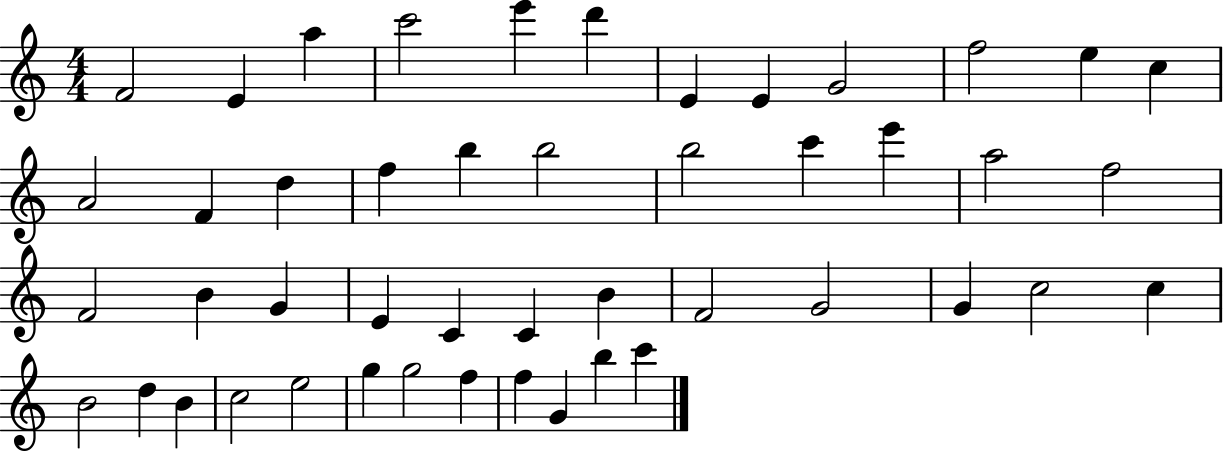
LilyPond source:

{
  \clef treble
  \numericTimeSignature
  \time 4/4
  \key c \major
  f'2 e'4 a''4 | c'''2 e'''4 d'''4 | e'4 e'4 g'2 | f''2 e''4 c''4 | \break a'2 f'4 d''4 | f''4 b''4 b''2 | b''2 c'''4 e'''4 | a''2 f''2 | \break f'2 b'4 g'4 | e'4 c'4 c'4 b'4 | f'2 g'2 | g'4 c''2 c''4 | \break b'2 d''4 b'4 | c''2 e''2 | g''4 g''2 f''4 | f''4 g'4 b''4 c'''4 | \break \bar "|."
}